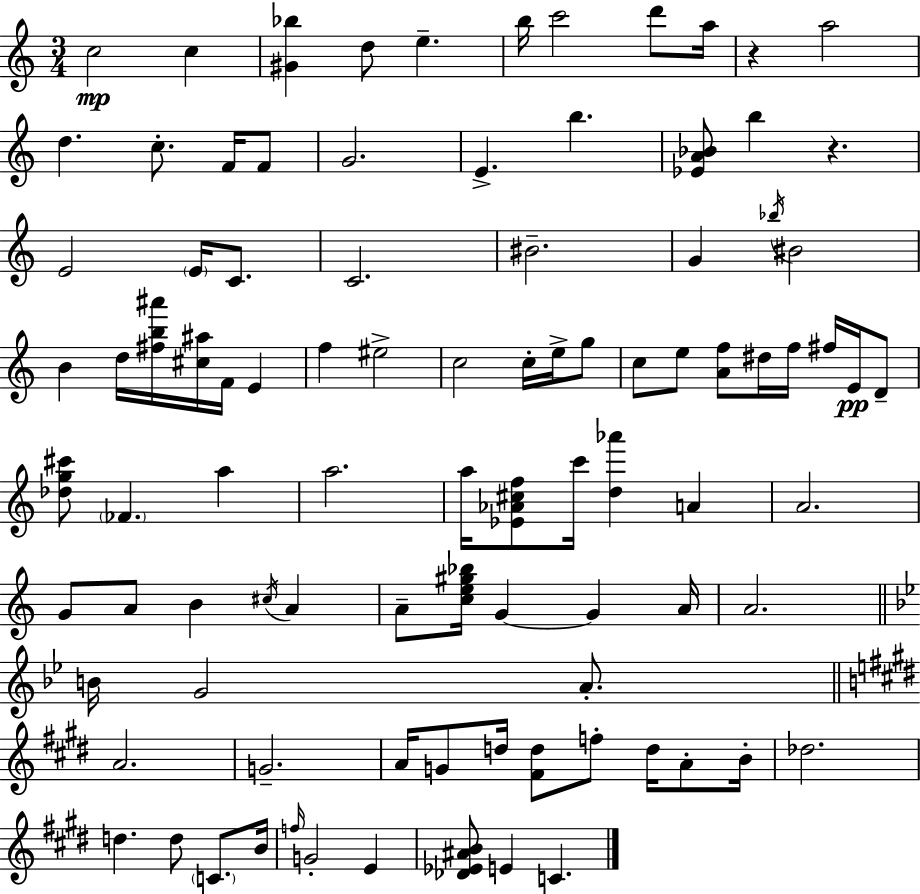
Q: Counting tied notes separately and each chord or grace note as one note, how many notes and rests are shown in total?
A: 94